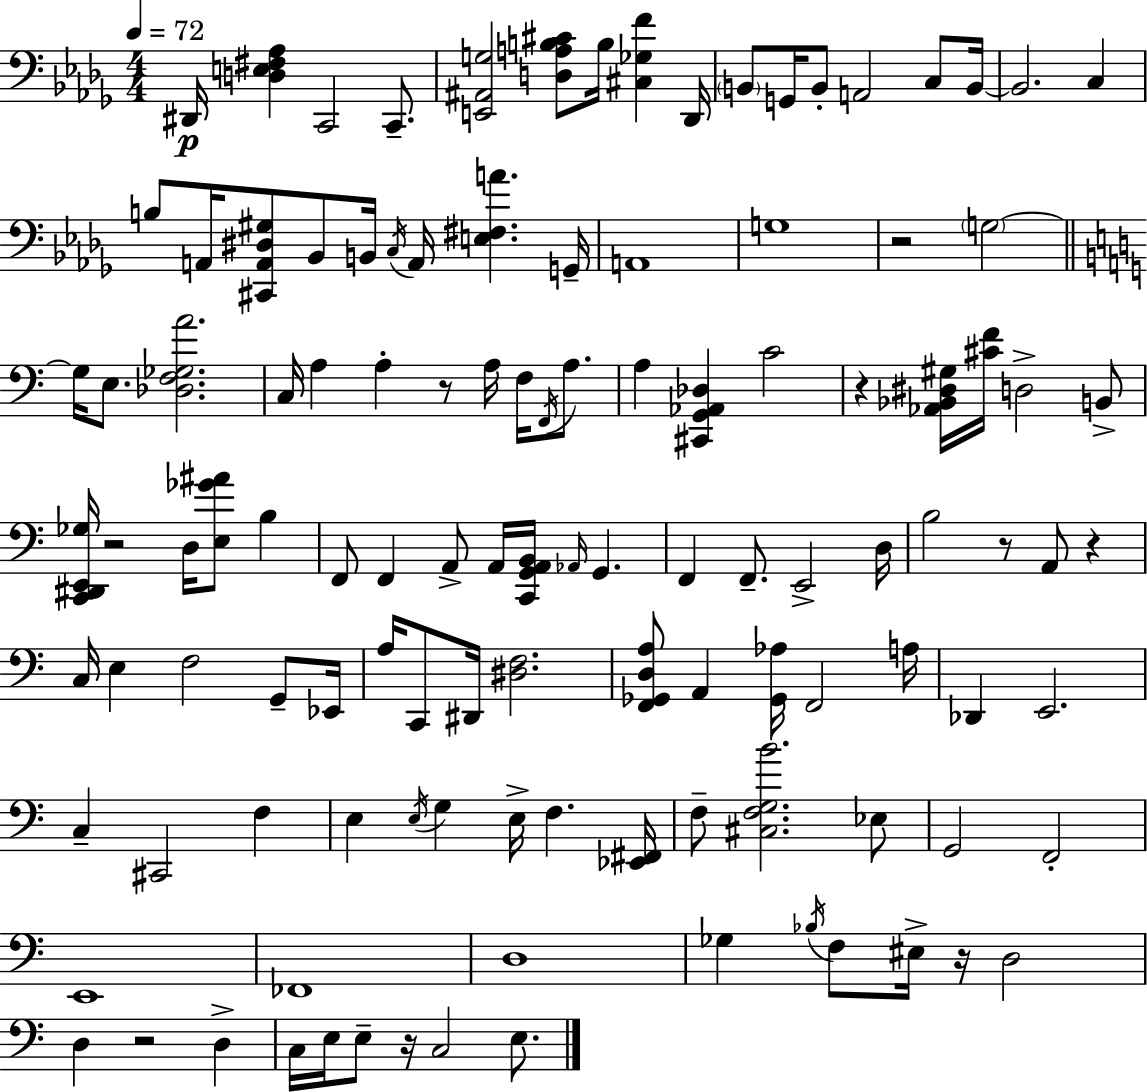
{
  \clef bass
  \numericTimeSignature
  \time 4/4
  \key bes \minor
  \tempo 4 = 72
  dis,16\p <d e fis aes>4 c,2 c,8.-- | <e, ais, g>2 <d a b cis'>8 b16 <cis ges f'>4 des,16 | \parenthesize b,8 g,16 b,8-. a,2 c8 b,16~ | b,2. c4 | \break b8 a,16 <cis, a, dis gis>8 bes,8 b,16 \acciaccatura { c16 } a,16 <e fis a'>4. g,16-- | a,1 | g1 | r2 \parenthesize g2~ | \break \bar "||" \break \key c \major g16 e8. <des f ges a'>2. | c16 a4 a4-. r8 a16 f16 \acciaccatura { f,16 } a8. | a4 <cis, g, aes, des>4 c'2 | r4 <aes, bes, dis gis>16 <cis' f'>16 d2-> b,8-> | \break <c, dis, e, ges>16 r2 d16 <e ges' ais'>8 b4 | f,8 f,4 a,8-> a,16 <c, g, a, b,>16 \grace { aes,16 } g,4. | f,4 f,8.-- e,2-> d16 | b2 r8 a,8 r4 | \break c16 e4 f2 g,8-- ees,16 | a16 c,8 dis,16 <dis f>2. | <f, ges, d a>8 a,4 <ges, aes>16 f,2 a16 | des,4 e,2. | \break c4-- cis,2 f4 | e4 \acciaccatura { e16 } g4 e16-> f4. <ees, fis,>16 | f8-- <cis f g b'>2. ees8 | g,2 f,2-. | \break e,1 | fes,1 | d1 | ges4 \acciaccatura { bes16 } f8 eis16-> r16 d2 | \break d4 r2 d4-> | c16 e16 e8-- r16 c2 e8. | \bar "|."
}